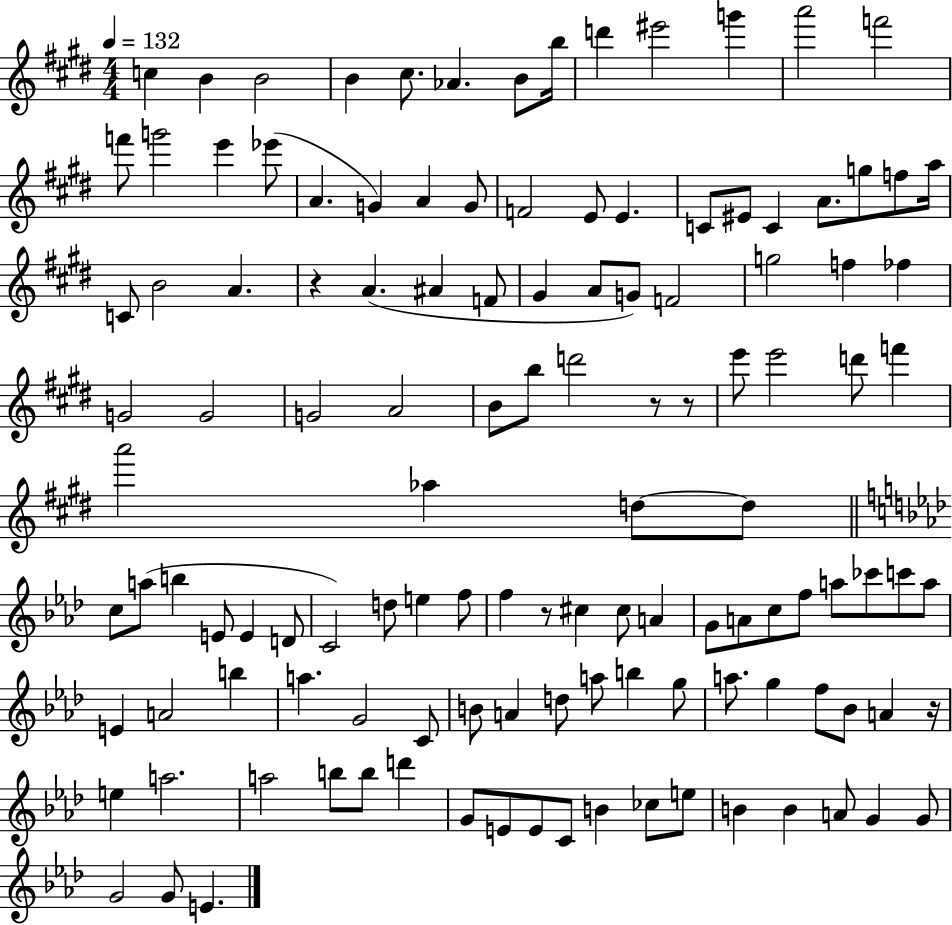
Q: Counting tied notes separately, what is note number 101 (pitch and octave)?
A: A5